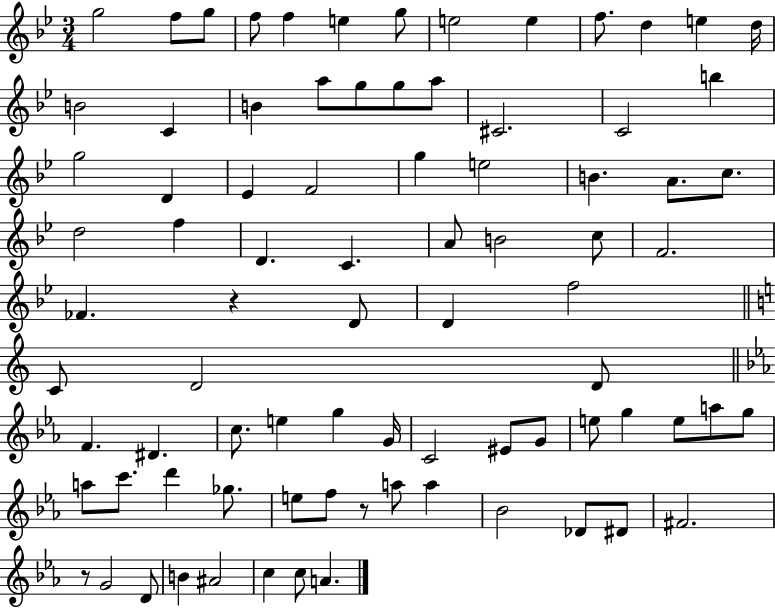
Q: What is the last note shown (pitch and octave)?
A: A4